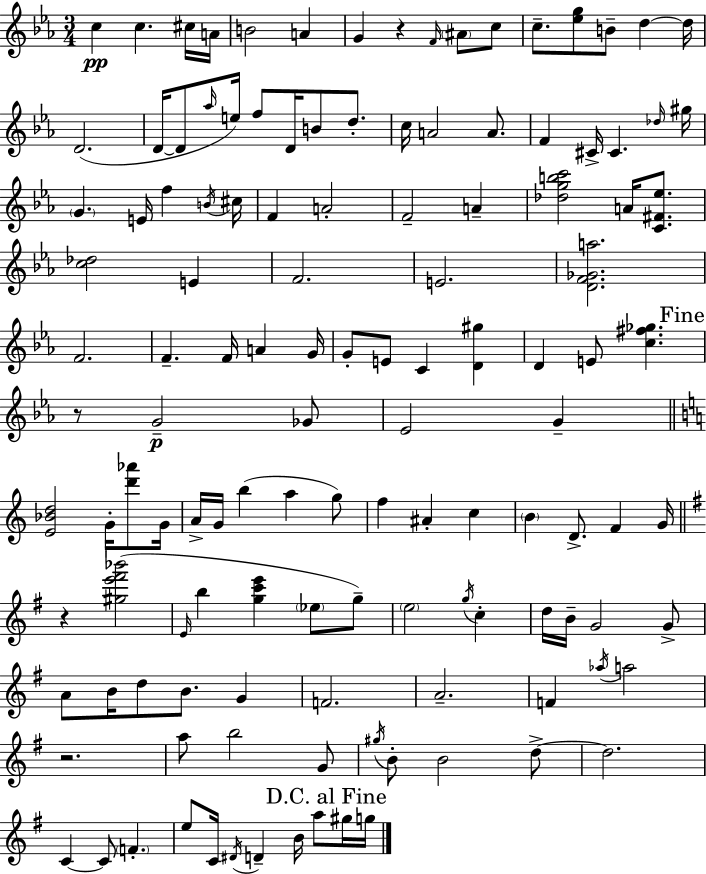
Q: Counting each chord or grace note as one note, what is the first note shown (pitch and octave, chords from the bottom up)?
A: C5